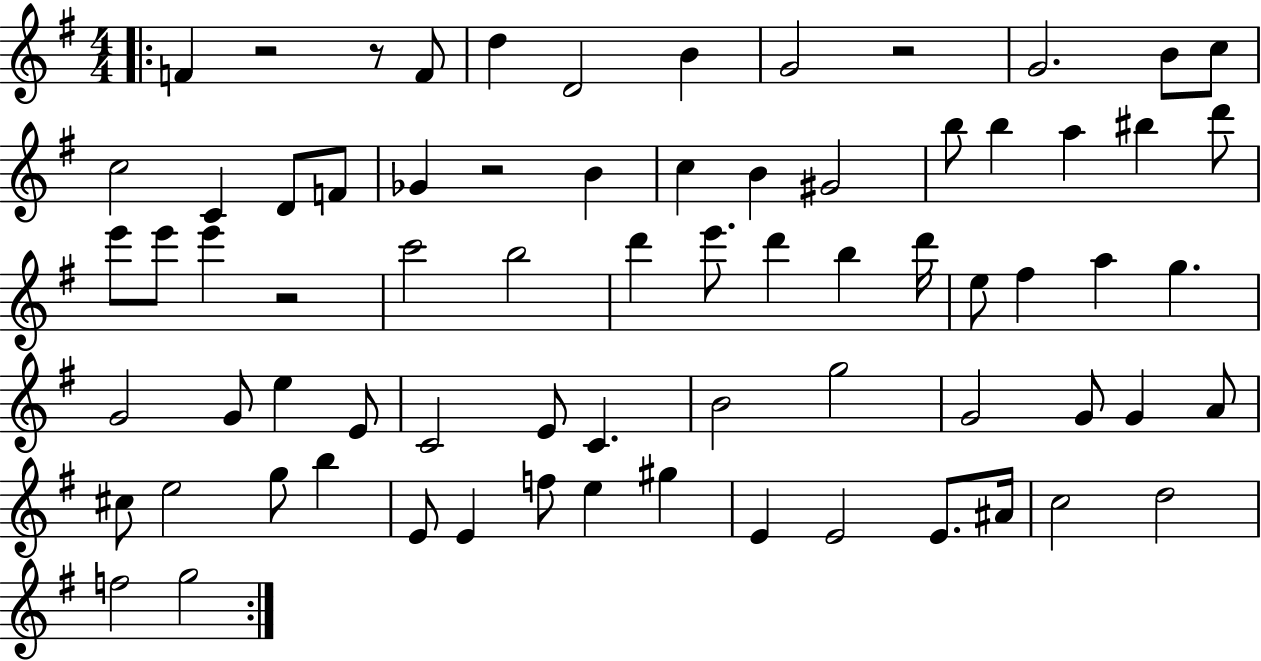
{
  \clef treble
  \numericTimeSignature
  \time 4/4
  \key g \major
  \repeat volta 2 { \bar ".|:" f'4 r2 r8 f'8 | d''4 d'2 b'4 | g'2 r2 | g'2. b'8 c''8 | \break c''2 c'4 d'8 f'8 | ges'4 r2 b'4 | c''4 b'4 gis'2 | b''8 b''4 a''4 bis''4 d'''8 | \break e'''8 e'''8 e'''4 r2 | c'''2 b''2 | d'''4 e'''8. d'''4 b''4 d'''16 | e''8 fis''4 a''4 g''4. | \break g'2 g'8 e''4 e'8 | c'2 e'8 c'4. | b'2 g''2 | g'2 g'8 g'4 a'8 | \break cis''8 e''2 g''8 b''4 | e'8 e'4 f''8 e''4 gis''4 | e'4 e'2 e'8. ais'16 | c''2 d''2 | \break f''2 g''2 | }
}